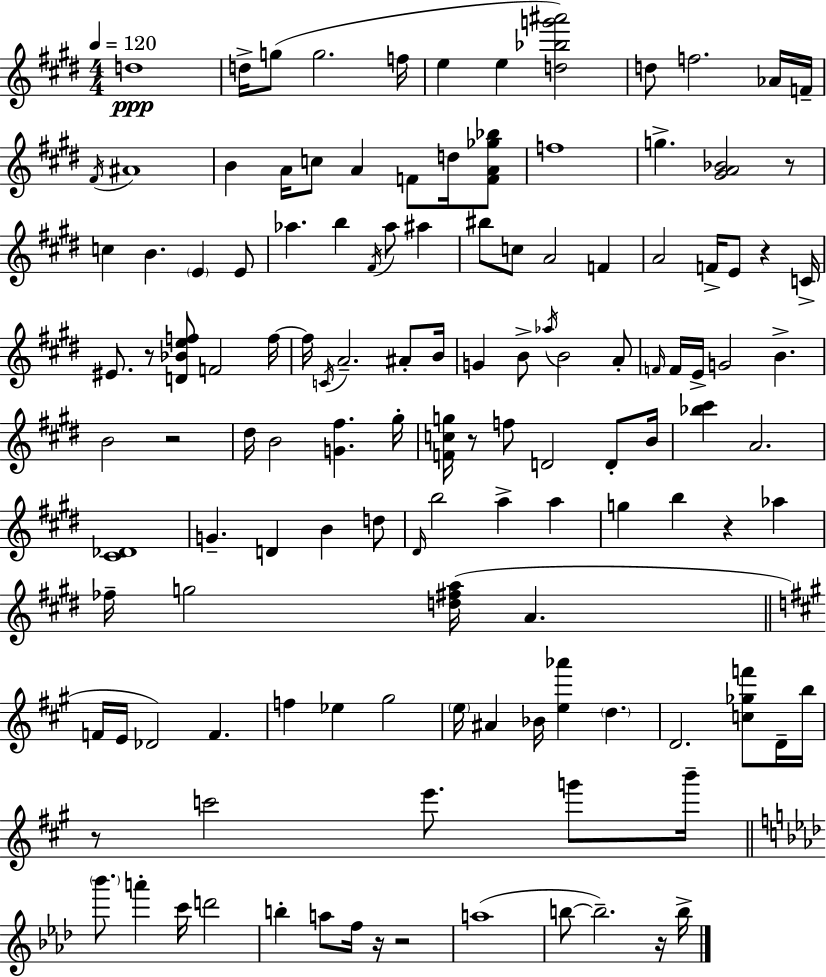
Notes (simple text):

D5/w D5/s G5/e G5/h. F5/s E5/q E5/q [D5,Bb5,G6,A#6]/h D5/e F5/h. Ab4/s F4/s {F#4/s} A#4/w B4/q A4/s C5/e A4/q F4/e D5/s [F4,A4,Gb5,Bb5]/e F5/w G5/q. [G#4,A4,Bb4]/h R/e C5/q B4/q. E4/q E4/e Ab5/q. B5/q {F#4/s} Ab5/e A#5/q B#5/e C5/e A4/h F4/q A4/h F4/s E4/e R/q C4/s E#4/e. R/e [D4,Bb4,E5,F5]/e F4/h F5/s F5/s {C4/s} A4/h. A#4/e B4/s G4/q B4/e {Ab5/s} B4/h A4/e {F4/s} F4/s E4/s G4/h B4/q. B4/h R/h D#5/s B4/h [G4,F#5]/q. G#5/s [F4,C5,G5]/s R/e F5/e D4/h D4/e B4/s [Bb5,C#6]/q A4/h. [C#4,Db4]/w G4/q. D4/q B4/q D5/e {D#4/s} B5/h A5/q A5/q G5/q B5/q R/q Ab5/q Fb5/s G5/h [D5,F#5,A5]/s A4/q. F4/s E4/s Db4/h F4/q. F5/q Eb5/q G#5/h E5/s A#4/q Bb4/s [E5,Ab6]/q D5/q. D4/h. [C5,Gb5,F6]/e D4/s B5/s R/e C6/h E6/e. G6/e B6/s Bb6/e. A6/q C6/s D6/h B5/q A5/e F5/s R/s R/h A5/w B5/e B5/h. R/s B5/s